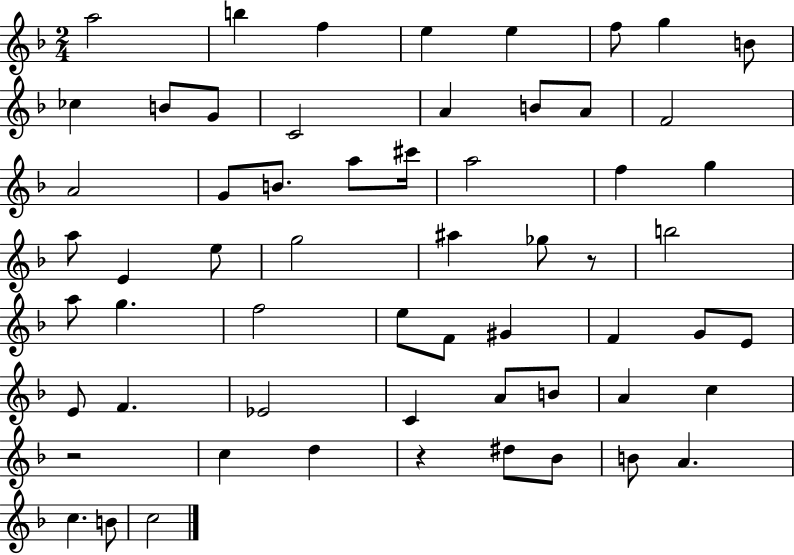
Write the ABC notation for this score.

X:1
T:
M:2/4
L:1/8
K:F
a4 | =b2 f2 | e2 e2 | f g2 =B |
_c2 =B G | C4 | A2 =B A | F4 |
A4 | G =B3/2 a ^c'/2 | a4 | f2 g2 |
a E2 e | g4 | ^a2 _g z | =b4 |
a g3 | f4 | e F ^G2 | F2 G E |
E F3 | _E4 | C2 A =B | A2 c2 |
z4 | c2 d2 | z2 ^d B | =B A3 |
c3 =B | c4 |]